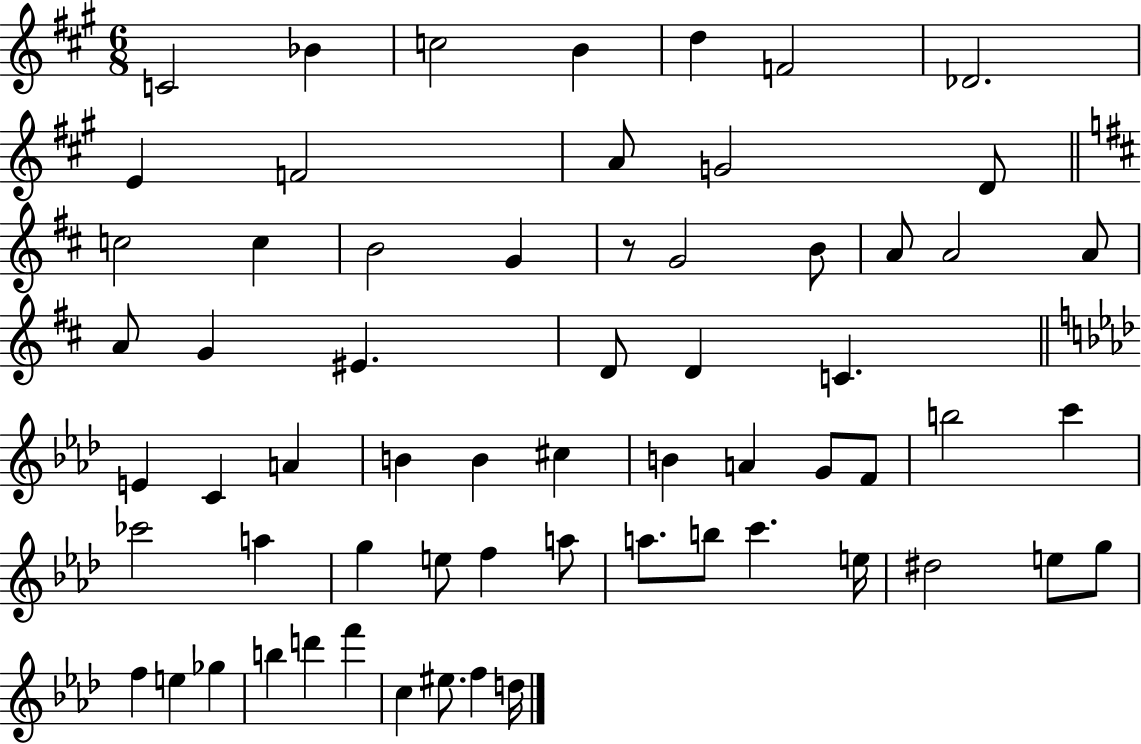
{
  \clef treble
  \numericTimeSignature
  \time 6/8
  \key a \major
  c'2 bes'4 | c''2 b'4 | d''4 f'2 | des'2. | \break e'4 f'2 | a'8 g'2 d'8 | \bar "||" \break \key d \major c''2 c''4 | b'2 g'4 | r8 g'2 b'8 | a'8 a'2 a'8 | \break a'8 g'4 eis'4. | d'8 d'4 c'4. | \bar "||" \break \key aes \major e'4 c'4 a'4 | b'4 b'4 cis''4 | b'4 a'4 g'8 f'8 | b''2 c'''4 | \break ces'''2 a''4 | g''4 e''8 f''4 a''8 | a''8. b''8 c'''4. e''16 | dis''2 e''8 g''8 | \break f''4 e''4 ges''4 | b''4 d'''4 f'''4 | c''4 eis''8. f''4 d''16 | \bar "|."
}